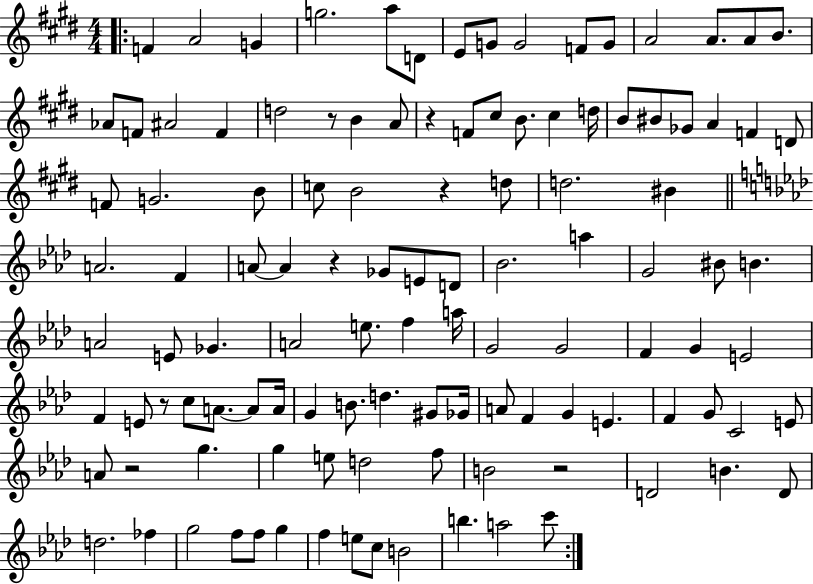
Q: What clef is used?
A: treble